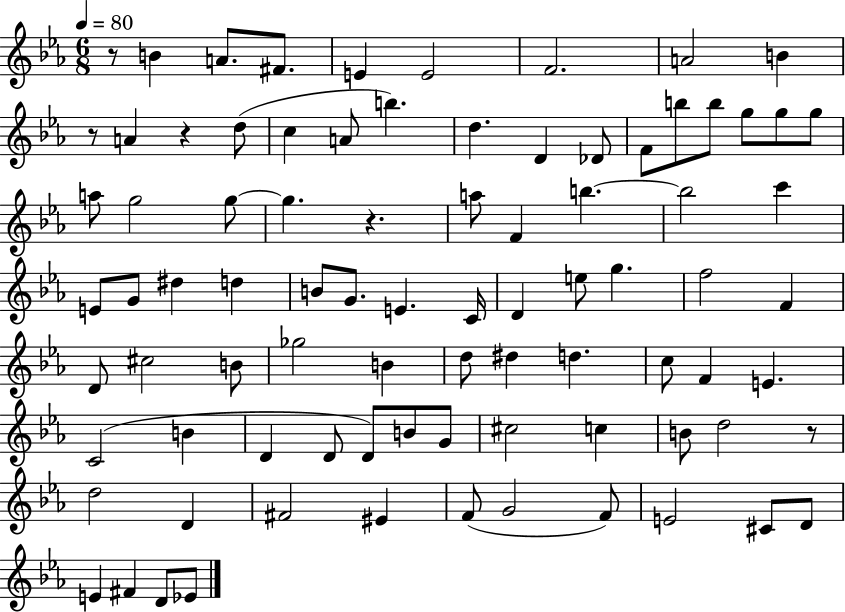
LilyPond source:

{
  \clef treble
  \numericTimeSignature
  \time 6/8
  \key ees \major
  \tempo 4 = 80
  r8 b'4 a'8. fis'8. | e'4 e'2 | f'2. | a'2 b'4 | \break r8 a'4 r4 d''8( | c''4 a'8 b''4.) | d''4. d'4 des'8 | f'8 b''8 b''8 g''8 g''8 g''8 | \break a''8 g''2 g''8~ | g''4. r4. | a''8 f'4 b''4.~ | b''2 c'''4 | \break e'8 g'8 dis''4 d''4 | b'8 g'8. e'4. c'16 | d'4 e''8 g''4. | f''2 f'4 | \break d'8 cis''2 b'8 | ges''2 b'4 | d''8 dis''4 d''4. | c''8 f'4 e'4. | \break c'2( b'4 | d'4 d'8 d'8) b'8 g'8 | cis''2 c''4 | b'8 d''2 r8 | \break d''2 d'4 | fis'2 eis'4 | f'8( g'2 f'8) | e'2 cis'8 d'8 | \break e'4 fis'4 d'8 ees'8 | \bar "|."
}